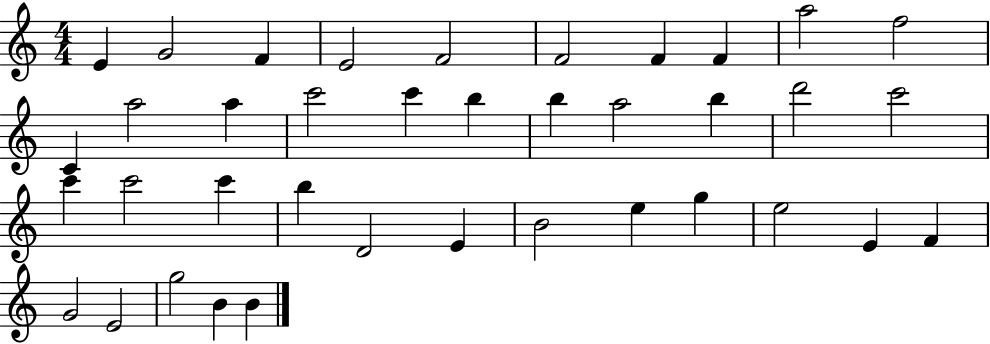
E4/q G4/h F4/q E4/h F4/h F4/h F4/q F4/q A5/h F5/h C4/q A5/h A5/q C6/h C6/q B5/q B5/q A5/h B5/q D6/h C6/h C6/q C6/h C6/q B5/q D4/h E4/q B4/h E5/q G5/q E5/h E4/q F4/q G4/h E4/h G5/h B4/q B4/q